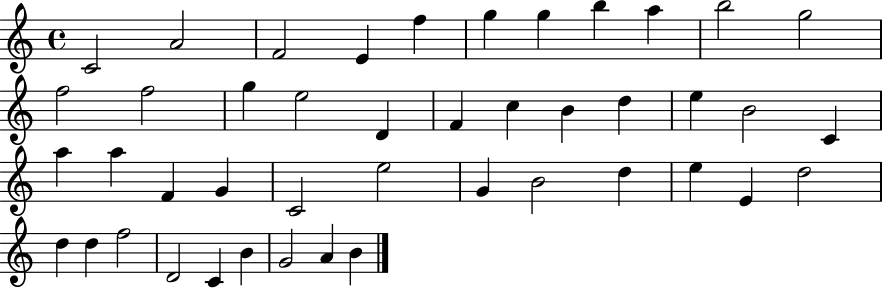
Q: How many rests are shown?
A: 0